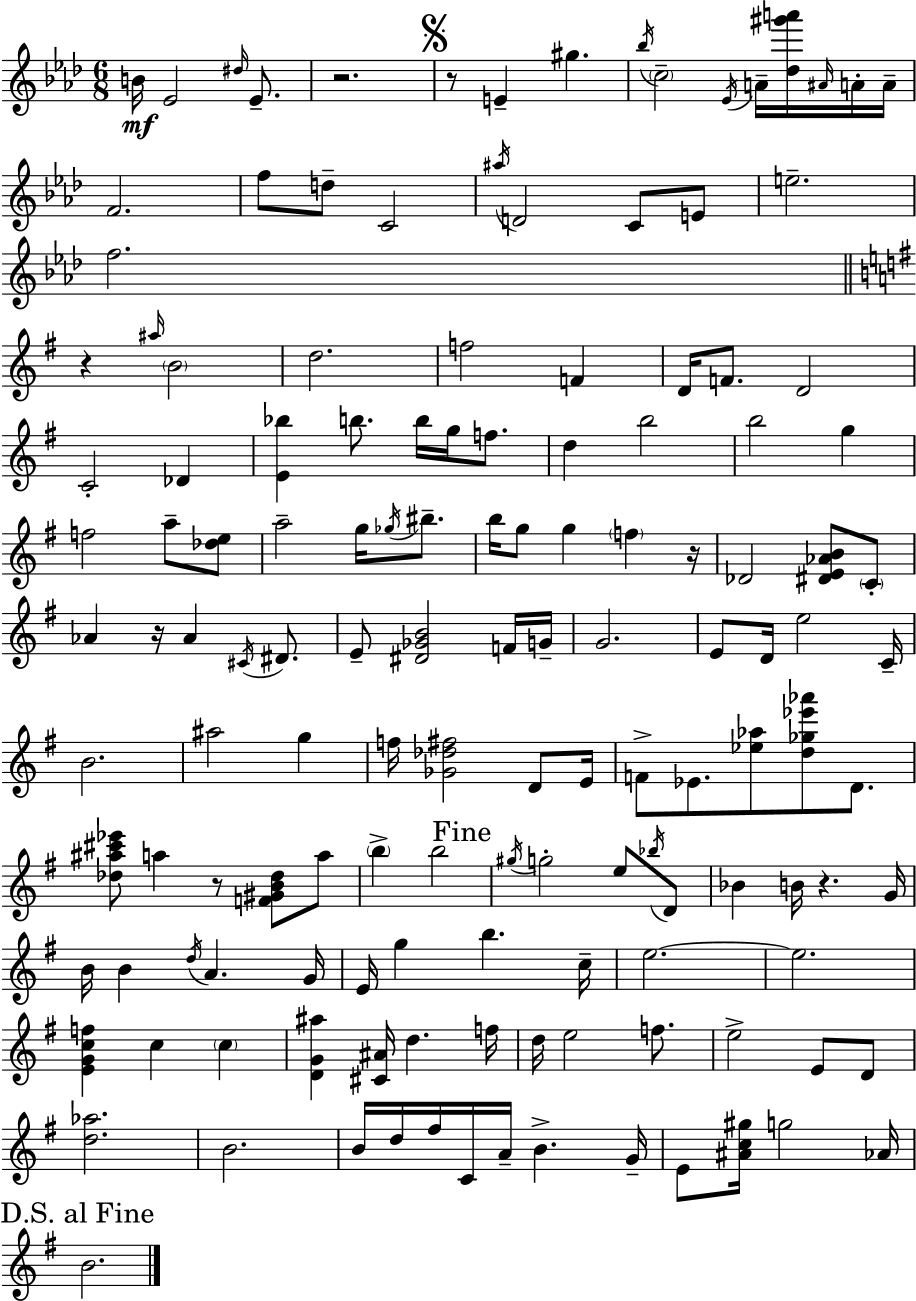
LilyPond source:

{
  \clef treble
  \numericTimeSignature
  \time 6/8
  \key aes \major
  b'16\mf ees'2 \grace { dis''16 } ees'8.-- | r2. | \mark \markup { \musicglyph "scripts.segno" } r8 e'4-- gis''4. | \acciaccatura { bes''16 } \parenthesize c''2-- \acciaccatura { ees'16 } a'16-- <des'' gis''' a'''>16 \grace { ais'16 } a'16-. a'16-- | \break f'2. | f''8 d''8-- c'2 | \acciaccatura { ais''16 } d'2 c'8 e'8 | e''2.-- | \break f''2. | \bar "||" \break \key g \major r4 \grace { ais''16 } \parenthesize b'2 | d''2. | f''2 f'4 | d'16 f'8. d'2 | \break c'2-. des'4 | <e' bes''>4 b''8. b''16 g''16 f''8. | d''4 b''2 | b''2 g''4 | \break f''2 a''8-- <des'' e''>8 | a''2-- g''16 \acciaccatura { ges''16 } bis''8.-- | b''16 g''8 g''4 \parenthesize f''4 r16 | des'2 <dis' e' aes' b'>8 \parenthesize c'8-. | \break aes'4 r16 aes'4 \acciaccatura { cis'16 } dis'8. | e'8-- <dis' ges' b'>2 f'16 g'16-- | g'2. | e'8 d'16 e''2 c'16-- | \break b'2. | ais''2 g''4 | f''16 <ges' des'' fis''>2 d'8 e'16 | f'8-> ees'8. <ees'' aes''>8 <d'' ges'' ees''' aes'''>8 d'8. | \break <des'' ais'' cis''' ees'''>8 a''4 r8 <f' gis' b' des''>8 a''8 | \parenthesize b''4-> b''2 | \once \override Score.RehearsalMark.break-visibility = #begin-of-line-invisible \once \override Score.RehearsalMark.self-alignment-X = #RIGHT \mark "Fine" \acciaccatura { gis''16 } g''2-. e''8 \acciaccatura { bes''16 } d'8 | bes'4 b'16 r4. g'16 | \break b'16 b'4 \acciaccatura { d''16 } a'4. g'16 | e'16 g''4 b''4. c''16-- | e''2.~ | e''2. | \break <e' g' c'' f''>4 c''4 \parenthesize c''4 | <d' g' ais''>4 <cis' ais'>16 d''4. f''16 | d''16 e''2 f''8. | e''2-> e'8 d'8 | \break <d'' aes''>2. | b'2. | b'16 d''16 fis''16 c'16 a'16-- b'4.-> g'16-- | e'8 <ais' c'' gis''>16 g''2 aes'16 | \break b'2. | \once \override Score.RehearsalMark.break-visibility = #begin-of-line-invisible \once \override Score.RehearsalMark.self-alignment-X = #RIGHT \mark "D.S. al Fine" \bar "|."
}